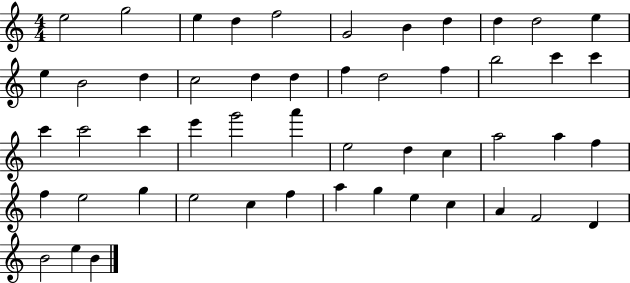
{
  \clef treble
  \numericTimeSignature
  \time 4/4
  \key c \major
  e''2 g''2 | e''4 d''4 f''2 | g'2 b'4 d''4 | d''4 d''2 e''4 | \break e''4 b'2 d''4 | c''2 d''4 d''4 | f''4 d''2 f''4 | b''2 c'''4 c'''4 | \break c'''4 c'''2 c'''4 | e'''4 g'''2 a'''4 | e''2 d''4 c''4 | a''2 a''4 f''4 | \break f''4 e''2 g''4 | e''2 c''4 f''4 | a''4 g''4 e''4 c''4 | a'4 f'2 d'4 | \break b'2 e''4 b'4 | \bar "|."
}